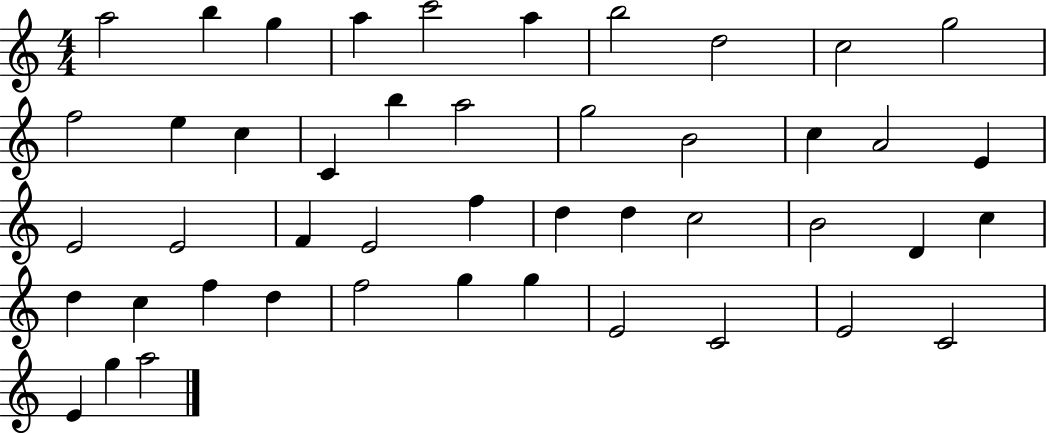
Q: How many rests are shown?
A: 0